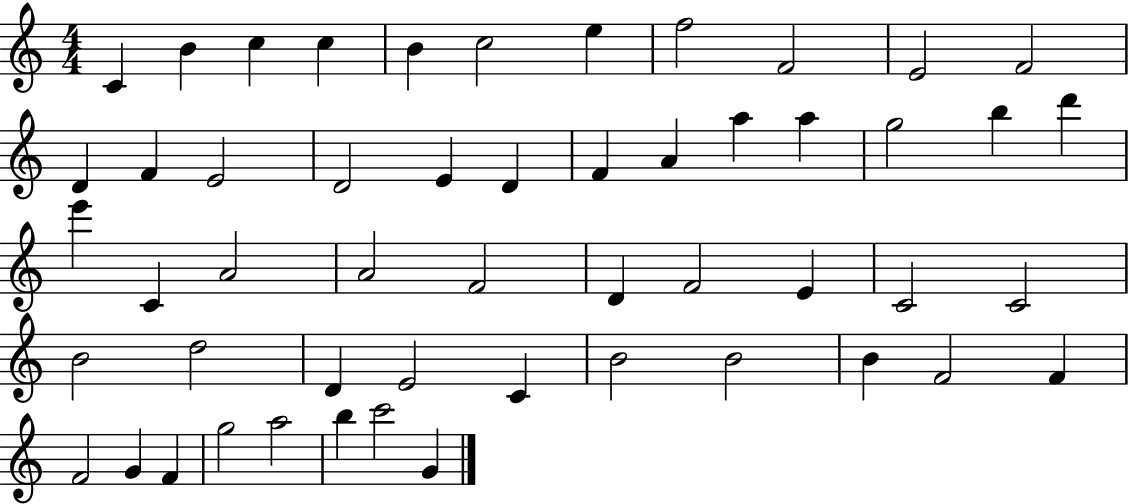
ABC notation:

X:1
T:
M:4/4
L:1/8
K:C
C2 B2 c2 c2 | B2 c4 e2 | f4 F4 | E4 F4 |
D2 F2 E4 | D4 E2 D2 | F2 A2 a2 a2 | g4 b2 d'2 |
e'2 C2 A4 | A4 F4 | D2 F4 E2 | C4 C4 |
B4 d4 | D2 E4 C2 | B4 B4 | B2 F4 F2 |
F4 G2 F2 | g4 a4 | b2 c'4 G2 |]